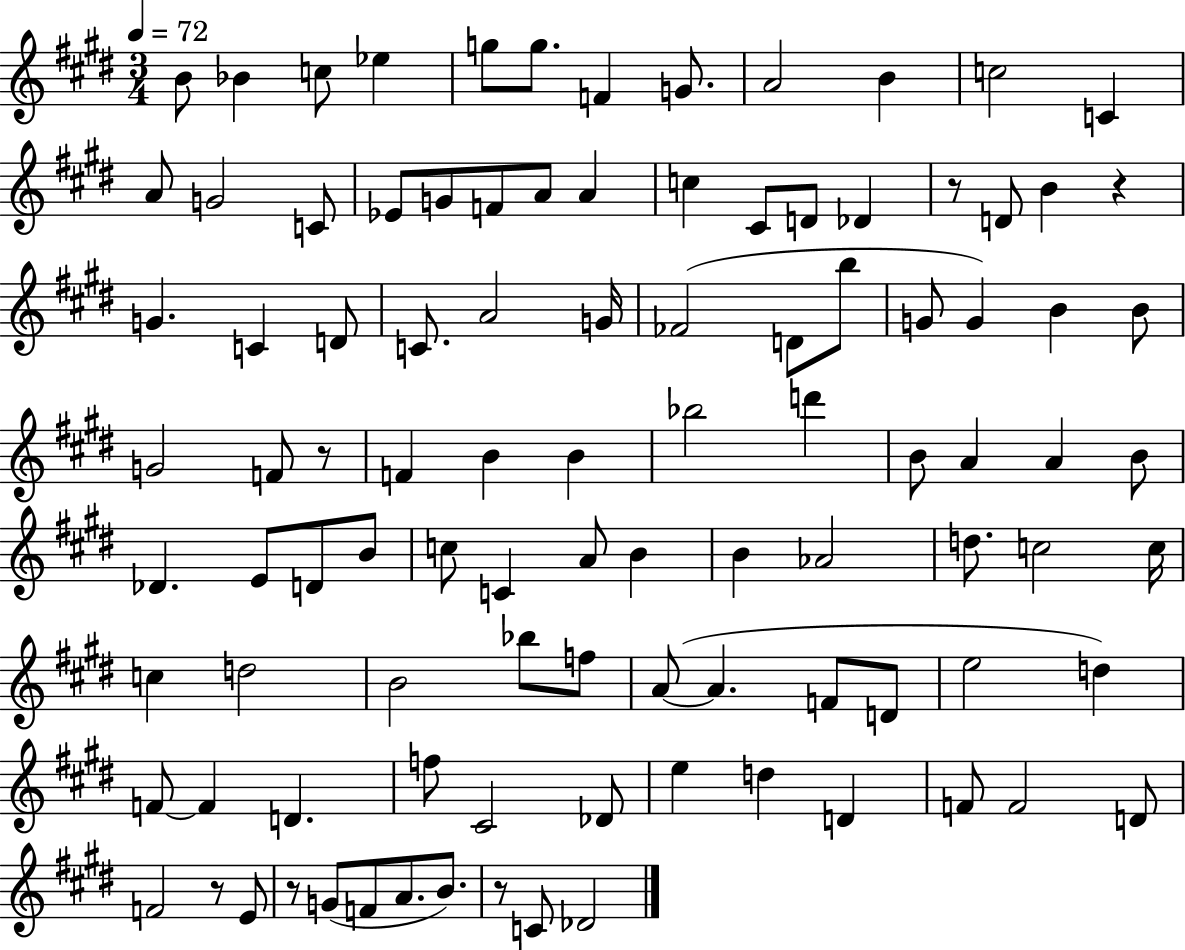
{
  \clef treble
  \numericTimeSignature
  \time 3/4
  \key e \major
  \tempo 4 = 72
  b'8 bes'4 c''8 ees''4 | g''8 g''8. f'4 g'8. | a'2 b'4 | c''2 c'4 | \break a'8 g'2 c'8 | ees'8 g'8 f'8 a'8 a'4 | c''4 cis'8 d'8 des'4 | r8 d'8 b'4 r4 | \break g'4. c'4 d'8 | c'8. a'2 g'16 | fes'2( d'8 b''8 | g'8 g'4) b'4 b'8 | \break g'2 f'8 r8 | f'4 b'4 b'4 | bes''2 d'''4 | b'8 a'4 a'4 b'8 | \break des'4. e'8 d'8 b'8 | c''8 c'4 a'8 b'4 | b'4 aes'2 | d''8. c''2 c''16 | \break c''4 d''2 | b'2 bes''8 f''8 | a'8~( a'4. f'8 d'8 | e''2 d''4) | \break f'8~ f'4 d'4. | f''8 cis'2 des'8 | e''4 d''4 d'4 | f'8 f'2 d'8 | \break f'2 r8 e'8 | r8 g'8( f'8 a'8. b'8.) | r8 c'8 des'2 | \bar "|."
}